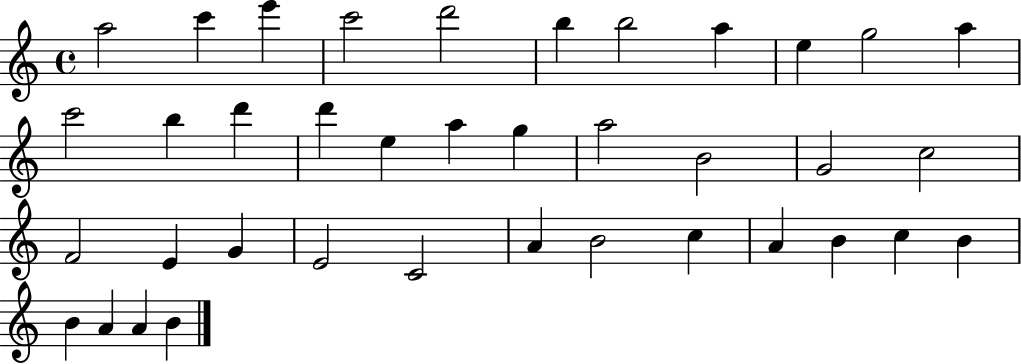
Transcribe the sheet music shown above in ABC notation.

X:1
T:
M:C
L:1/8
K:C
a4 c'2 e'2 | c'4 d'4 | b2 b4 a2 | e2 g4 a2 |
c'4 b2 d'2 | d'2 e2 a2 g2 | a4 B4 | G4 c4 |
F4 E2 G2 | E4 C4 | A2 B4 c2 | A2 B2 c2 B2 |
B2 A2 A2 B2 |]